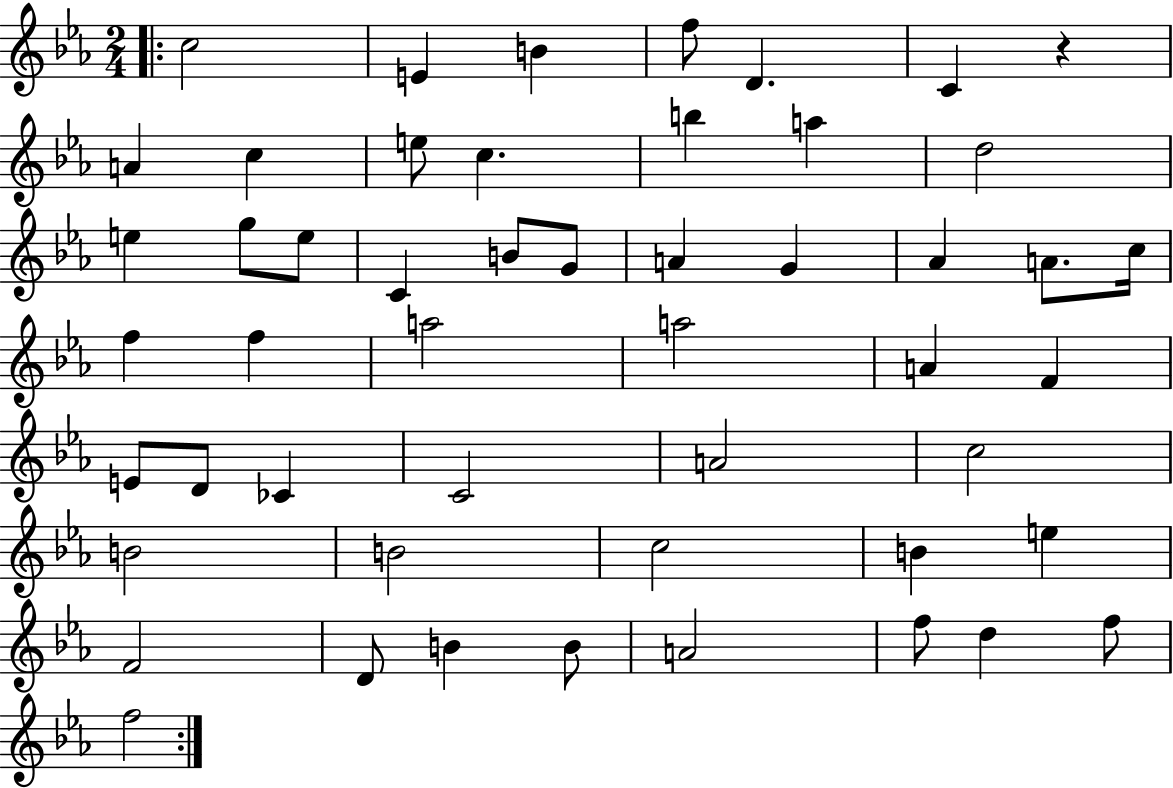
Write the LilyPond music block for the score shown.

{
  \clef treble
  \numericTimeSignature
  \time 2/4
  \key ees \major
  \repeat volta 2 { \bar ".|:" c''2 | e'4 b'4 | f''8 d'4. | c'4 r4 | \break a'4 c''4 | e''8 c''4. | b''4 a''4 | d''2 | \break e''4 g''8 e''8 | c'4 b'8 g'8 | a'4 g'4 | aes'4 a'8. c''16 | \break f''4 f''4 | a''2 | a''2 | a'4 f'4 | \break e'8 d'8 ces'4 | c'2 | a'2 | c''2 | \break b'2 | b'2 | c''2 | b'4 e''4 | \break f'2 | d'8 b'4 b'8 | a'2 | f''8 d''4 f''8 | \break f''2 | }
}